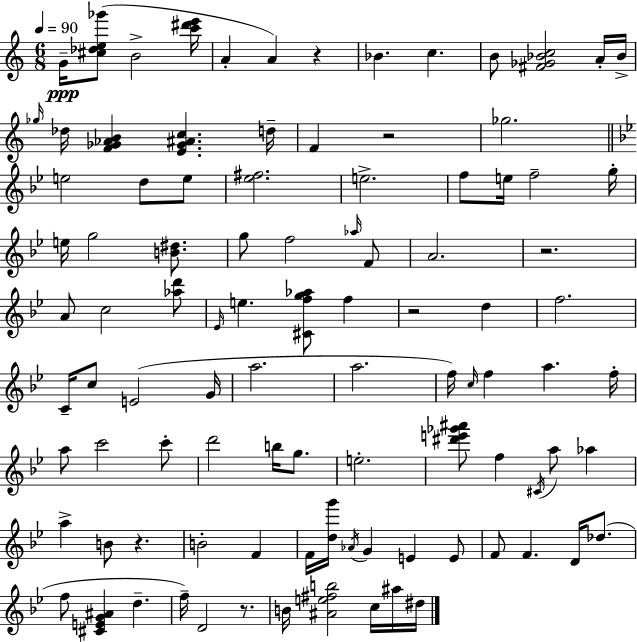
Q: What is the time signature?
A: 6/8